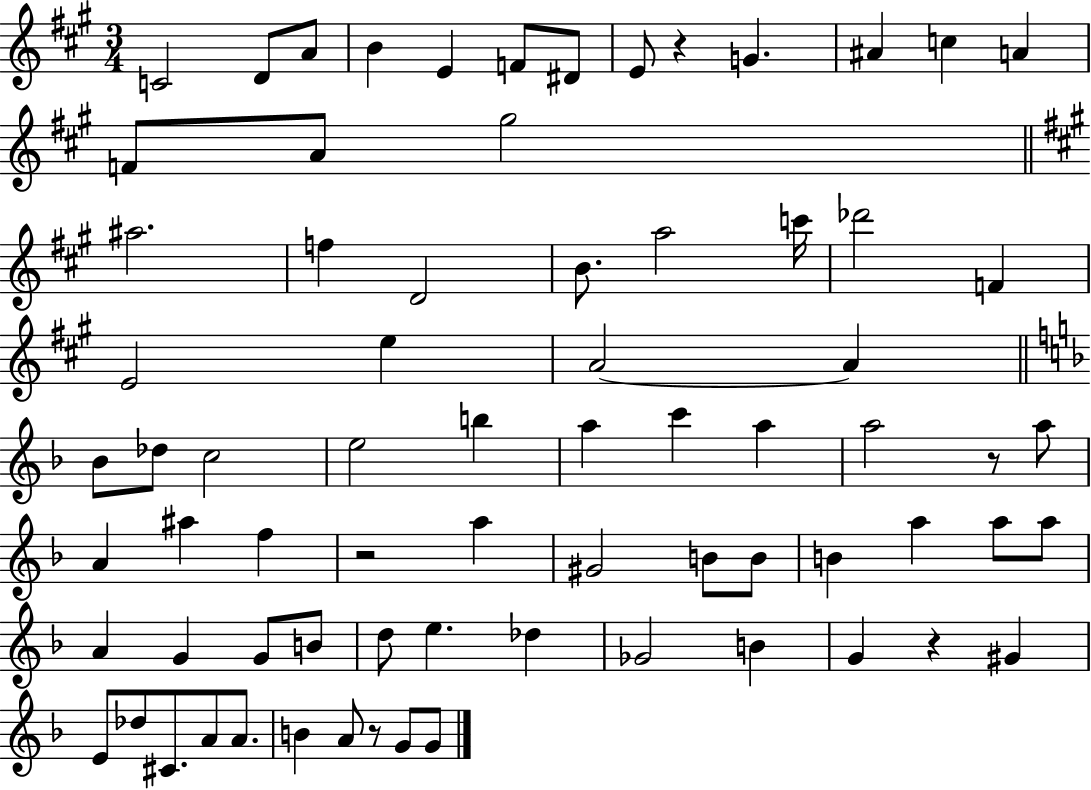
C4/h D4/e A4/e B4/q E4/q F4/e D#4/e E4/e R/q G4/q. A#4/q C5/q A4/q F4/e A4/e G#5/h A#5/h. F5/q D4/h B4/e. A5/h C6/s Db6/h F4/q E4/h E5/q A4/h A4/q Bb4/e Db5/e C5/h E5/h B5/q A5/q C6/q A5/q A5/h R/e A5/e A4/q A#5/q F5/q R/h A5/q G#4/h B4/e B4/e B4/q A5/q A5/e A5/e A4/q G4/q G4/e B4/e D5/e E5/q. Db5/q Gb4/h B4/q G4/q R/q G#4/q E4/e Db5/e C#4/e. A4/e A4/e. B4/q A4/e R/e G4/e G4/e